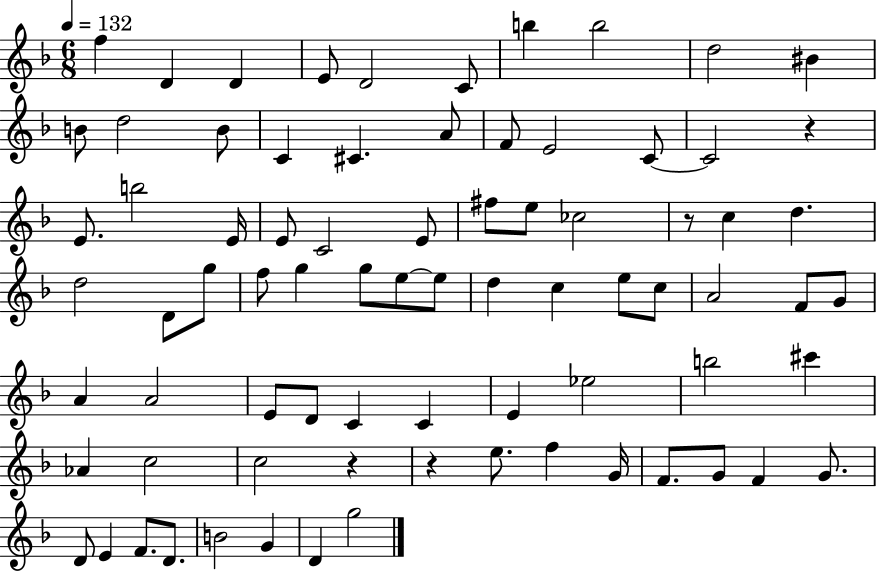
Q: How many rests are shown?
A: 4